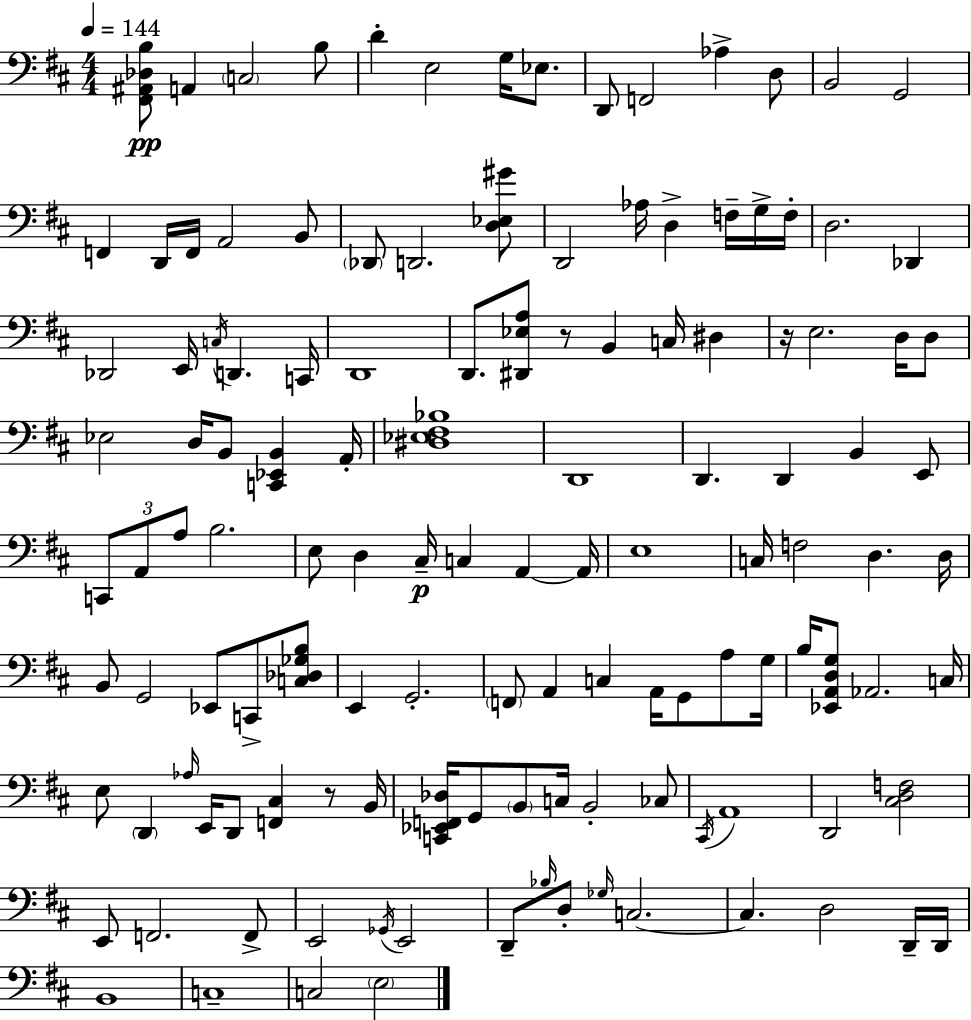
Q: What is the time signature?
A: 4/4